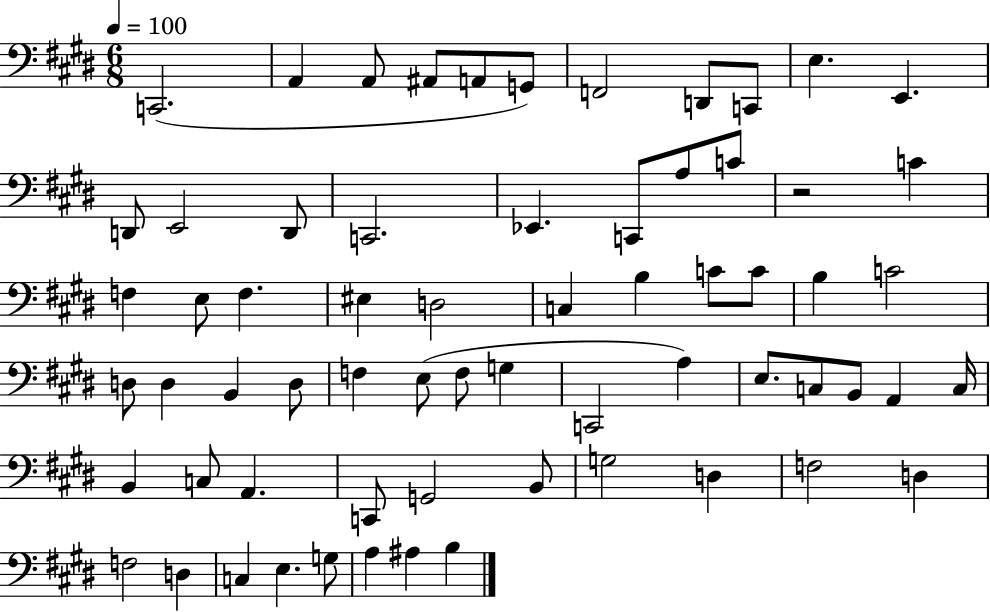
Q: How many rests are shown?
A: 1